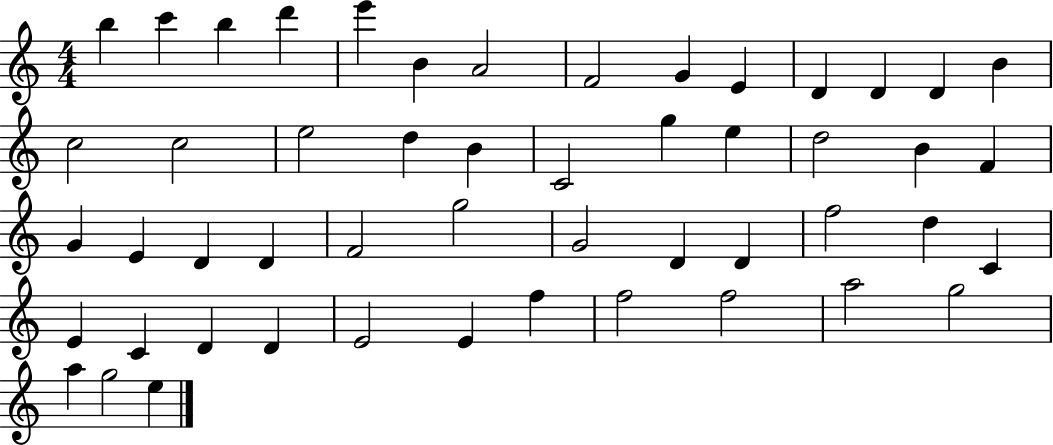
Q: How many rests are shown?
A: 0